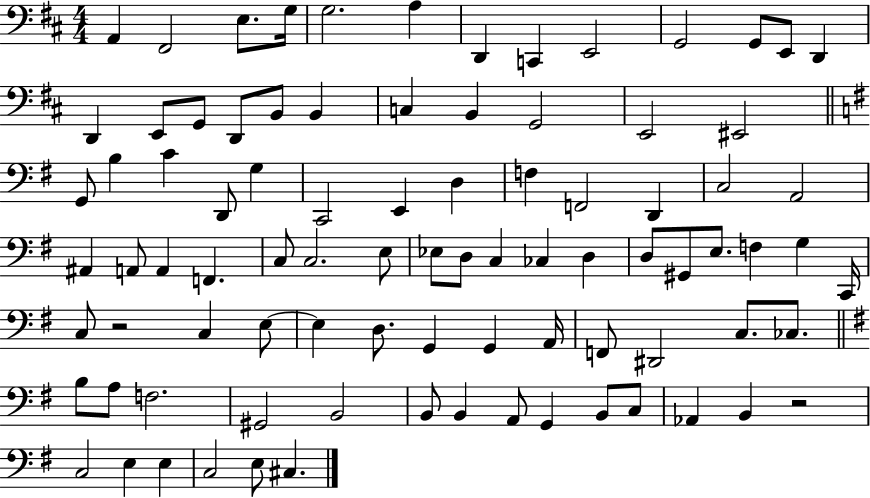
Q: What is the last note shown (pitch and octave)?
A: C#3